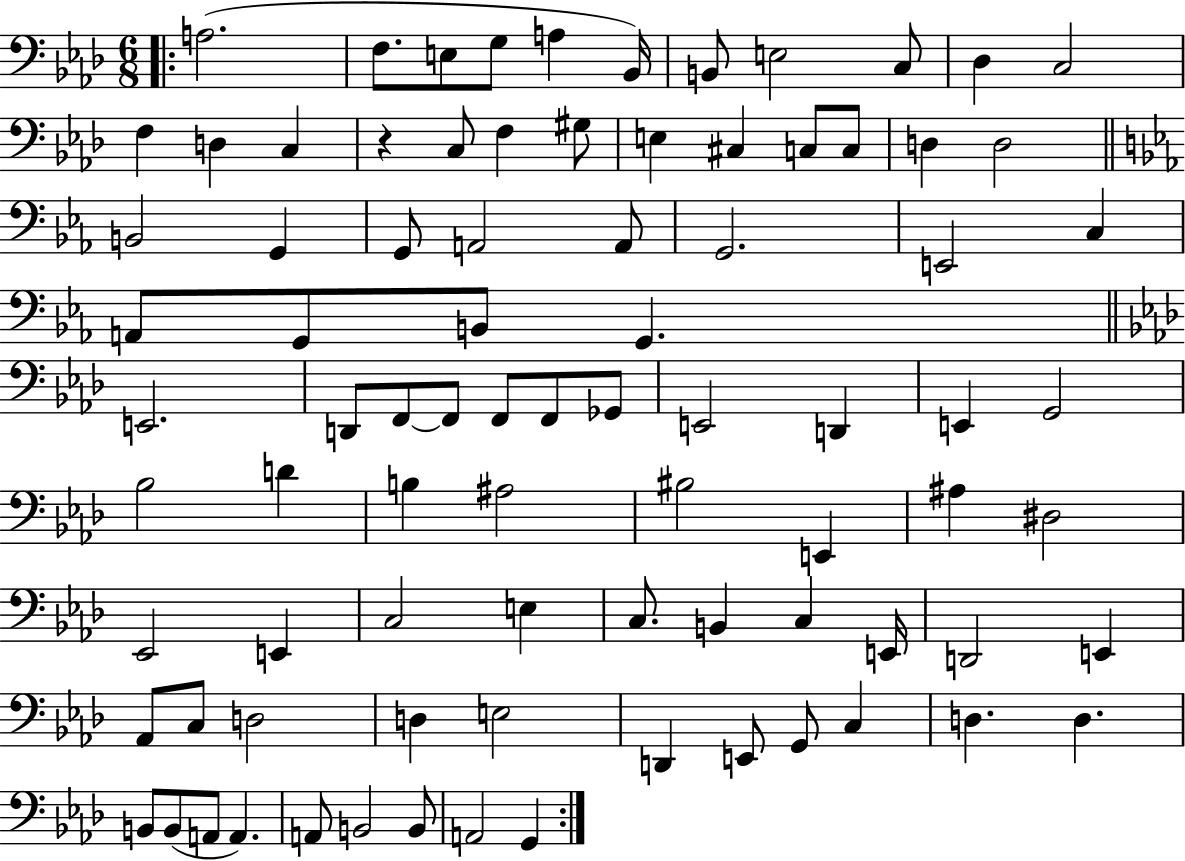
A3/h. F3/e. E3/e G3/e A3/q Bb2/s B2/e E3/h C3/e Db3/q C3/h F3/q D3/q C3/q R/q C3/e F3/q G#3/e E3/q C#3/q C3/e C3/e D3/q D3/h B2/h G2/q G2/e A2/h A2/e G2/h. E2/h C3/q A2/e G2/e B2/e G2/q. E2/h. D2/e F2/e F2/e F2/e F2/e Gb2/e E2/h D2/q E2/q G2/h Bb3/h D4/q B3/q A#3/h B#3/h E2/q A#3/q D#3/h Eb2/h E2/q C3/h E3/q C3/e. B2/q C3/q E2/s D2/h E2/q Ab2/e C3/e D3/h D3/q E3/h D2/q E2/e G2/e C3/q D3/q. D3/q. B2/e B2/e A2/e A2/q. A2/e B2/h B2/e A2/h G2/q